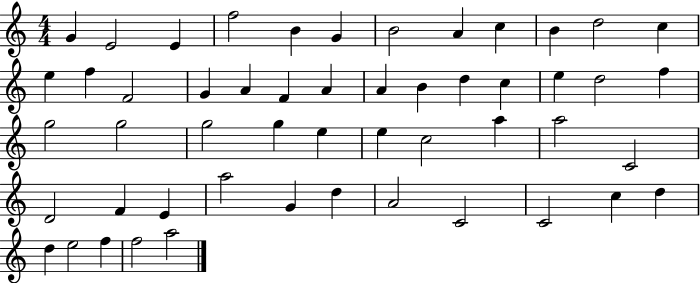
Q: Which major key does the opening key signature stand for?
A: C major